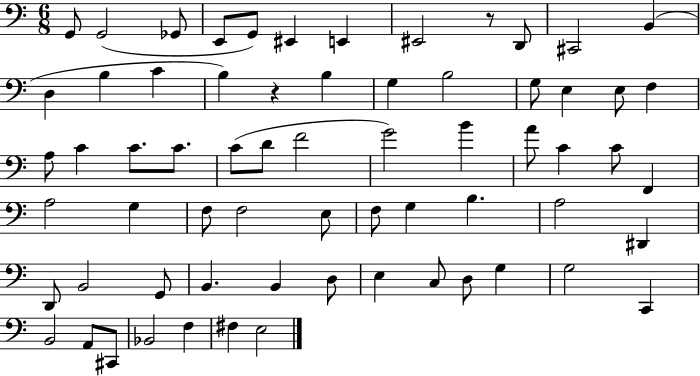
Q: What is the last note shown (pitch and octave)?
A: E3